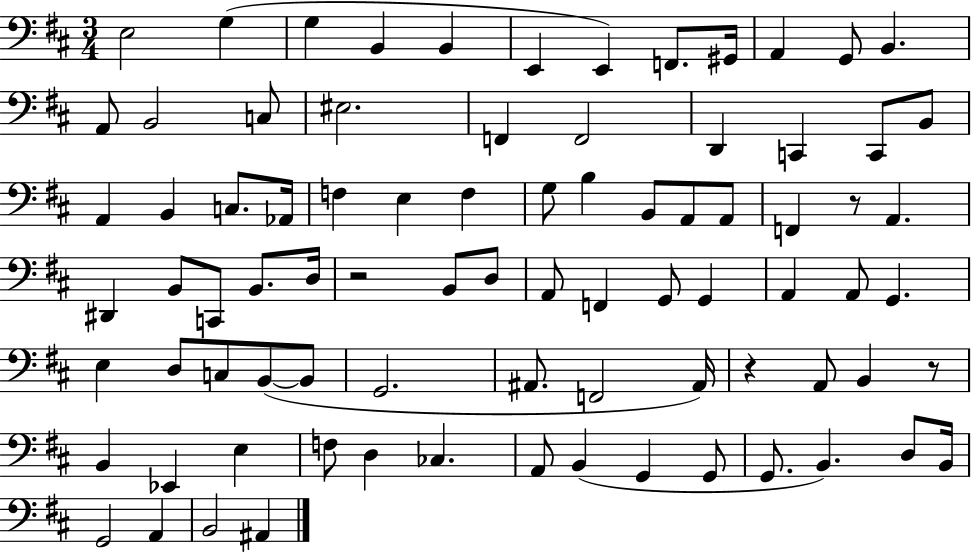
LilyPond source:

{
  \clef bass
  \numericTimeSignature
  \time 3/4
  \key d \major
  e2 g4( | g4 b,4 b,4 | e,4 e,4) f,8. gis,16 | a,4 g,8 b,4. | \break a,8 b,2 c8 | eis2. | f,4 f,2 | d,4 c,4 c,8 b,8 | \break a,4 b,4 c8. aes,16 | f4 e4 f4 | g8 b4 b,8 a,8 a,8 | f,4 r8 a,4. | \break dis,4 b,8 c,8 b,8. d16 | r2 b,8 d8 | a,8 f,4 g,8 g,4 | a,4 a,8 g,4. | \break e4 d8 c8 b,8~( b,8 | g,2. | ais,8. f,2 ais,16) | r4 a,8 b,4 r8 | \break b,4 ees,4 e4 | f8 d4 ces4. | a,8 b,4( g,4 g,8 | g,8. b,4.) d8 b,16 | \break g,2 a,4 | b,2 ais,4 | \bar "|."
}